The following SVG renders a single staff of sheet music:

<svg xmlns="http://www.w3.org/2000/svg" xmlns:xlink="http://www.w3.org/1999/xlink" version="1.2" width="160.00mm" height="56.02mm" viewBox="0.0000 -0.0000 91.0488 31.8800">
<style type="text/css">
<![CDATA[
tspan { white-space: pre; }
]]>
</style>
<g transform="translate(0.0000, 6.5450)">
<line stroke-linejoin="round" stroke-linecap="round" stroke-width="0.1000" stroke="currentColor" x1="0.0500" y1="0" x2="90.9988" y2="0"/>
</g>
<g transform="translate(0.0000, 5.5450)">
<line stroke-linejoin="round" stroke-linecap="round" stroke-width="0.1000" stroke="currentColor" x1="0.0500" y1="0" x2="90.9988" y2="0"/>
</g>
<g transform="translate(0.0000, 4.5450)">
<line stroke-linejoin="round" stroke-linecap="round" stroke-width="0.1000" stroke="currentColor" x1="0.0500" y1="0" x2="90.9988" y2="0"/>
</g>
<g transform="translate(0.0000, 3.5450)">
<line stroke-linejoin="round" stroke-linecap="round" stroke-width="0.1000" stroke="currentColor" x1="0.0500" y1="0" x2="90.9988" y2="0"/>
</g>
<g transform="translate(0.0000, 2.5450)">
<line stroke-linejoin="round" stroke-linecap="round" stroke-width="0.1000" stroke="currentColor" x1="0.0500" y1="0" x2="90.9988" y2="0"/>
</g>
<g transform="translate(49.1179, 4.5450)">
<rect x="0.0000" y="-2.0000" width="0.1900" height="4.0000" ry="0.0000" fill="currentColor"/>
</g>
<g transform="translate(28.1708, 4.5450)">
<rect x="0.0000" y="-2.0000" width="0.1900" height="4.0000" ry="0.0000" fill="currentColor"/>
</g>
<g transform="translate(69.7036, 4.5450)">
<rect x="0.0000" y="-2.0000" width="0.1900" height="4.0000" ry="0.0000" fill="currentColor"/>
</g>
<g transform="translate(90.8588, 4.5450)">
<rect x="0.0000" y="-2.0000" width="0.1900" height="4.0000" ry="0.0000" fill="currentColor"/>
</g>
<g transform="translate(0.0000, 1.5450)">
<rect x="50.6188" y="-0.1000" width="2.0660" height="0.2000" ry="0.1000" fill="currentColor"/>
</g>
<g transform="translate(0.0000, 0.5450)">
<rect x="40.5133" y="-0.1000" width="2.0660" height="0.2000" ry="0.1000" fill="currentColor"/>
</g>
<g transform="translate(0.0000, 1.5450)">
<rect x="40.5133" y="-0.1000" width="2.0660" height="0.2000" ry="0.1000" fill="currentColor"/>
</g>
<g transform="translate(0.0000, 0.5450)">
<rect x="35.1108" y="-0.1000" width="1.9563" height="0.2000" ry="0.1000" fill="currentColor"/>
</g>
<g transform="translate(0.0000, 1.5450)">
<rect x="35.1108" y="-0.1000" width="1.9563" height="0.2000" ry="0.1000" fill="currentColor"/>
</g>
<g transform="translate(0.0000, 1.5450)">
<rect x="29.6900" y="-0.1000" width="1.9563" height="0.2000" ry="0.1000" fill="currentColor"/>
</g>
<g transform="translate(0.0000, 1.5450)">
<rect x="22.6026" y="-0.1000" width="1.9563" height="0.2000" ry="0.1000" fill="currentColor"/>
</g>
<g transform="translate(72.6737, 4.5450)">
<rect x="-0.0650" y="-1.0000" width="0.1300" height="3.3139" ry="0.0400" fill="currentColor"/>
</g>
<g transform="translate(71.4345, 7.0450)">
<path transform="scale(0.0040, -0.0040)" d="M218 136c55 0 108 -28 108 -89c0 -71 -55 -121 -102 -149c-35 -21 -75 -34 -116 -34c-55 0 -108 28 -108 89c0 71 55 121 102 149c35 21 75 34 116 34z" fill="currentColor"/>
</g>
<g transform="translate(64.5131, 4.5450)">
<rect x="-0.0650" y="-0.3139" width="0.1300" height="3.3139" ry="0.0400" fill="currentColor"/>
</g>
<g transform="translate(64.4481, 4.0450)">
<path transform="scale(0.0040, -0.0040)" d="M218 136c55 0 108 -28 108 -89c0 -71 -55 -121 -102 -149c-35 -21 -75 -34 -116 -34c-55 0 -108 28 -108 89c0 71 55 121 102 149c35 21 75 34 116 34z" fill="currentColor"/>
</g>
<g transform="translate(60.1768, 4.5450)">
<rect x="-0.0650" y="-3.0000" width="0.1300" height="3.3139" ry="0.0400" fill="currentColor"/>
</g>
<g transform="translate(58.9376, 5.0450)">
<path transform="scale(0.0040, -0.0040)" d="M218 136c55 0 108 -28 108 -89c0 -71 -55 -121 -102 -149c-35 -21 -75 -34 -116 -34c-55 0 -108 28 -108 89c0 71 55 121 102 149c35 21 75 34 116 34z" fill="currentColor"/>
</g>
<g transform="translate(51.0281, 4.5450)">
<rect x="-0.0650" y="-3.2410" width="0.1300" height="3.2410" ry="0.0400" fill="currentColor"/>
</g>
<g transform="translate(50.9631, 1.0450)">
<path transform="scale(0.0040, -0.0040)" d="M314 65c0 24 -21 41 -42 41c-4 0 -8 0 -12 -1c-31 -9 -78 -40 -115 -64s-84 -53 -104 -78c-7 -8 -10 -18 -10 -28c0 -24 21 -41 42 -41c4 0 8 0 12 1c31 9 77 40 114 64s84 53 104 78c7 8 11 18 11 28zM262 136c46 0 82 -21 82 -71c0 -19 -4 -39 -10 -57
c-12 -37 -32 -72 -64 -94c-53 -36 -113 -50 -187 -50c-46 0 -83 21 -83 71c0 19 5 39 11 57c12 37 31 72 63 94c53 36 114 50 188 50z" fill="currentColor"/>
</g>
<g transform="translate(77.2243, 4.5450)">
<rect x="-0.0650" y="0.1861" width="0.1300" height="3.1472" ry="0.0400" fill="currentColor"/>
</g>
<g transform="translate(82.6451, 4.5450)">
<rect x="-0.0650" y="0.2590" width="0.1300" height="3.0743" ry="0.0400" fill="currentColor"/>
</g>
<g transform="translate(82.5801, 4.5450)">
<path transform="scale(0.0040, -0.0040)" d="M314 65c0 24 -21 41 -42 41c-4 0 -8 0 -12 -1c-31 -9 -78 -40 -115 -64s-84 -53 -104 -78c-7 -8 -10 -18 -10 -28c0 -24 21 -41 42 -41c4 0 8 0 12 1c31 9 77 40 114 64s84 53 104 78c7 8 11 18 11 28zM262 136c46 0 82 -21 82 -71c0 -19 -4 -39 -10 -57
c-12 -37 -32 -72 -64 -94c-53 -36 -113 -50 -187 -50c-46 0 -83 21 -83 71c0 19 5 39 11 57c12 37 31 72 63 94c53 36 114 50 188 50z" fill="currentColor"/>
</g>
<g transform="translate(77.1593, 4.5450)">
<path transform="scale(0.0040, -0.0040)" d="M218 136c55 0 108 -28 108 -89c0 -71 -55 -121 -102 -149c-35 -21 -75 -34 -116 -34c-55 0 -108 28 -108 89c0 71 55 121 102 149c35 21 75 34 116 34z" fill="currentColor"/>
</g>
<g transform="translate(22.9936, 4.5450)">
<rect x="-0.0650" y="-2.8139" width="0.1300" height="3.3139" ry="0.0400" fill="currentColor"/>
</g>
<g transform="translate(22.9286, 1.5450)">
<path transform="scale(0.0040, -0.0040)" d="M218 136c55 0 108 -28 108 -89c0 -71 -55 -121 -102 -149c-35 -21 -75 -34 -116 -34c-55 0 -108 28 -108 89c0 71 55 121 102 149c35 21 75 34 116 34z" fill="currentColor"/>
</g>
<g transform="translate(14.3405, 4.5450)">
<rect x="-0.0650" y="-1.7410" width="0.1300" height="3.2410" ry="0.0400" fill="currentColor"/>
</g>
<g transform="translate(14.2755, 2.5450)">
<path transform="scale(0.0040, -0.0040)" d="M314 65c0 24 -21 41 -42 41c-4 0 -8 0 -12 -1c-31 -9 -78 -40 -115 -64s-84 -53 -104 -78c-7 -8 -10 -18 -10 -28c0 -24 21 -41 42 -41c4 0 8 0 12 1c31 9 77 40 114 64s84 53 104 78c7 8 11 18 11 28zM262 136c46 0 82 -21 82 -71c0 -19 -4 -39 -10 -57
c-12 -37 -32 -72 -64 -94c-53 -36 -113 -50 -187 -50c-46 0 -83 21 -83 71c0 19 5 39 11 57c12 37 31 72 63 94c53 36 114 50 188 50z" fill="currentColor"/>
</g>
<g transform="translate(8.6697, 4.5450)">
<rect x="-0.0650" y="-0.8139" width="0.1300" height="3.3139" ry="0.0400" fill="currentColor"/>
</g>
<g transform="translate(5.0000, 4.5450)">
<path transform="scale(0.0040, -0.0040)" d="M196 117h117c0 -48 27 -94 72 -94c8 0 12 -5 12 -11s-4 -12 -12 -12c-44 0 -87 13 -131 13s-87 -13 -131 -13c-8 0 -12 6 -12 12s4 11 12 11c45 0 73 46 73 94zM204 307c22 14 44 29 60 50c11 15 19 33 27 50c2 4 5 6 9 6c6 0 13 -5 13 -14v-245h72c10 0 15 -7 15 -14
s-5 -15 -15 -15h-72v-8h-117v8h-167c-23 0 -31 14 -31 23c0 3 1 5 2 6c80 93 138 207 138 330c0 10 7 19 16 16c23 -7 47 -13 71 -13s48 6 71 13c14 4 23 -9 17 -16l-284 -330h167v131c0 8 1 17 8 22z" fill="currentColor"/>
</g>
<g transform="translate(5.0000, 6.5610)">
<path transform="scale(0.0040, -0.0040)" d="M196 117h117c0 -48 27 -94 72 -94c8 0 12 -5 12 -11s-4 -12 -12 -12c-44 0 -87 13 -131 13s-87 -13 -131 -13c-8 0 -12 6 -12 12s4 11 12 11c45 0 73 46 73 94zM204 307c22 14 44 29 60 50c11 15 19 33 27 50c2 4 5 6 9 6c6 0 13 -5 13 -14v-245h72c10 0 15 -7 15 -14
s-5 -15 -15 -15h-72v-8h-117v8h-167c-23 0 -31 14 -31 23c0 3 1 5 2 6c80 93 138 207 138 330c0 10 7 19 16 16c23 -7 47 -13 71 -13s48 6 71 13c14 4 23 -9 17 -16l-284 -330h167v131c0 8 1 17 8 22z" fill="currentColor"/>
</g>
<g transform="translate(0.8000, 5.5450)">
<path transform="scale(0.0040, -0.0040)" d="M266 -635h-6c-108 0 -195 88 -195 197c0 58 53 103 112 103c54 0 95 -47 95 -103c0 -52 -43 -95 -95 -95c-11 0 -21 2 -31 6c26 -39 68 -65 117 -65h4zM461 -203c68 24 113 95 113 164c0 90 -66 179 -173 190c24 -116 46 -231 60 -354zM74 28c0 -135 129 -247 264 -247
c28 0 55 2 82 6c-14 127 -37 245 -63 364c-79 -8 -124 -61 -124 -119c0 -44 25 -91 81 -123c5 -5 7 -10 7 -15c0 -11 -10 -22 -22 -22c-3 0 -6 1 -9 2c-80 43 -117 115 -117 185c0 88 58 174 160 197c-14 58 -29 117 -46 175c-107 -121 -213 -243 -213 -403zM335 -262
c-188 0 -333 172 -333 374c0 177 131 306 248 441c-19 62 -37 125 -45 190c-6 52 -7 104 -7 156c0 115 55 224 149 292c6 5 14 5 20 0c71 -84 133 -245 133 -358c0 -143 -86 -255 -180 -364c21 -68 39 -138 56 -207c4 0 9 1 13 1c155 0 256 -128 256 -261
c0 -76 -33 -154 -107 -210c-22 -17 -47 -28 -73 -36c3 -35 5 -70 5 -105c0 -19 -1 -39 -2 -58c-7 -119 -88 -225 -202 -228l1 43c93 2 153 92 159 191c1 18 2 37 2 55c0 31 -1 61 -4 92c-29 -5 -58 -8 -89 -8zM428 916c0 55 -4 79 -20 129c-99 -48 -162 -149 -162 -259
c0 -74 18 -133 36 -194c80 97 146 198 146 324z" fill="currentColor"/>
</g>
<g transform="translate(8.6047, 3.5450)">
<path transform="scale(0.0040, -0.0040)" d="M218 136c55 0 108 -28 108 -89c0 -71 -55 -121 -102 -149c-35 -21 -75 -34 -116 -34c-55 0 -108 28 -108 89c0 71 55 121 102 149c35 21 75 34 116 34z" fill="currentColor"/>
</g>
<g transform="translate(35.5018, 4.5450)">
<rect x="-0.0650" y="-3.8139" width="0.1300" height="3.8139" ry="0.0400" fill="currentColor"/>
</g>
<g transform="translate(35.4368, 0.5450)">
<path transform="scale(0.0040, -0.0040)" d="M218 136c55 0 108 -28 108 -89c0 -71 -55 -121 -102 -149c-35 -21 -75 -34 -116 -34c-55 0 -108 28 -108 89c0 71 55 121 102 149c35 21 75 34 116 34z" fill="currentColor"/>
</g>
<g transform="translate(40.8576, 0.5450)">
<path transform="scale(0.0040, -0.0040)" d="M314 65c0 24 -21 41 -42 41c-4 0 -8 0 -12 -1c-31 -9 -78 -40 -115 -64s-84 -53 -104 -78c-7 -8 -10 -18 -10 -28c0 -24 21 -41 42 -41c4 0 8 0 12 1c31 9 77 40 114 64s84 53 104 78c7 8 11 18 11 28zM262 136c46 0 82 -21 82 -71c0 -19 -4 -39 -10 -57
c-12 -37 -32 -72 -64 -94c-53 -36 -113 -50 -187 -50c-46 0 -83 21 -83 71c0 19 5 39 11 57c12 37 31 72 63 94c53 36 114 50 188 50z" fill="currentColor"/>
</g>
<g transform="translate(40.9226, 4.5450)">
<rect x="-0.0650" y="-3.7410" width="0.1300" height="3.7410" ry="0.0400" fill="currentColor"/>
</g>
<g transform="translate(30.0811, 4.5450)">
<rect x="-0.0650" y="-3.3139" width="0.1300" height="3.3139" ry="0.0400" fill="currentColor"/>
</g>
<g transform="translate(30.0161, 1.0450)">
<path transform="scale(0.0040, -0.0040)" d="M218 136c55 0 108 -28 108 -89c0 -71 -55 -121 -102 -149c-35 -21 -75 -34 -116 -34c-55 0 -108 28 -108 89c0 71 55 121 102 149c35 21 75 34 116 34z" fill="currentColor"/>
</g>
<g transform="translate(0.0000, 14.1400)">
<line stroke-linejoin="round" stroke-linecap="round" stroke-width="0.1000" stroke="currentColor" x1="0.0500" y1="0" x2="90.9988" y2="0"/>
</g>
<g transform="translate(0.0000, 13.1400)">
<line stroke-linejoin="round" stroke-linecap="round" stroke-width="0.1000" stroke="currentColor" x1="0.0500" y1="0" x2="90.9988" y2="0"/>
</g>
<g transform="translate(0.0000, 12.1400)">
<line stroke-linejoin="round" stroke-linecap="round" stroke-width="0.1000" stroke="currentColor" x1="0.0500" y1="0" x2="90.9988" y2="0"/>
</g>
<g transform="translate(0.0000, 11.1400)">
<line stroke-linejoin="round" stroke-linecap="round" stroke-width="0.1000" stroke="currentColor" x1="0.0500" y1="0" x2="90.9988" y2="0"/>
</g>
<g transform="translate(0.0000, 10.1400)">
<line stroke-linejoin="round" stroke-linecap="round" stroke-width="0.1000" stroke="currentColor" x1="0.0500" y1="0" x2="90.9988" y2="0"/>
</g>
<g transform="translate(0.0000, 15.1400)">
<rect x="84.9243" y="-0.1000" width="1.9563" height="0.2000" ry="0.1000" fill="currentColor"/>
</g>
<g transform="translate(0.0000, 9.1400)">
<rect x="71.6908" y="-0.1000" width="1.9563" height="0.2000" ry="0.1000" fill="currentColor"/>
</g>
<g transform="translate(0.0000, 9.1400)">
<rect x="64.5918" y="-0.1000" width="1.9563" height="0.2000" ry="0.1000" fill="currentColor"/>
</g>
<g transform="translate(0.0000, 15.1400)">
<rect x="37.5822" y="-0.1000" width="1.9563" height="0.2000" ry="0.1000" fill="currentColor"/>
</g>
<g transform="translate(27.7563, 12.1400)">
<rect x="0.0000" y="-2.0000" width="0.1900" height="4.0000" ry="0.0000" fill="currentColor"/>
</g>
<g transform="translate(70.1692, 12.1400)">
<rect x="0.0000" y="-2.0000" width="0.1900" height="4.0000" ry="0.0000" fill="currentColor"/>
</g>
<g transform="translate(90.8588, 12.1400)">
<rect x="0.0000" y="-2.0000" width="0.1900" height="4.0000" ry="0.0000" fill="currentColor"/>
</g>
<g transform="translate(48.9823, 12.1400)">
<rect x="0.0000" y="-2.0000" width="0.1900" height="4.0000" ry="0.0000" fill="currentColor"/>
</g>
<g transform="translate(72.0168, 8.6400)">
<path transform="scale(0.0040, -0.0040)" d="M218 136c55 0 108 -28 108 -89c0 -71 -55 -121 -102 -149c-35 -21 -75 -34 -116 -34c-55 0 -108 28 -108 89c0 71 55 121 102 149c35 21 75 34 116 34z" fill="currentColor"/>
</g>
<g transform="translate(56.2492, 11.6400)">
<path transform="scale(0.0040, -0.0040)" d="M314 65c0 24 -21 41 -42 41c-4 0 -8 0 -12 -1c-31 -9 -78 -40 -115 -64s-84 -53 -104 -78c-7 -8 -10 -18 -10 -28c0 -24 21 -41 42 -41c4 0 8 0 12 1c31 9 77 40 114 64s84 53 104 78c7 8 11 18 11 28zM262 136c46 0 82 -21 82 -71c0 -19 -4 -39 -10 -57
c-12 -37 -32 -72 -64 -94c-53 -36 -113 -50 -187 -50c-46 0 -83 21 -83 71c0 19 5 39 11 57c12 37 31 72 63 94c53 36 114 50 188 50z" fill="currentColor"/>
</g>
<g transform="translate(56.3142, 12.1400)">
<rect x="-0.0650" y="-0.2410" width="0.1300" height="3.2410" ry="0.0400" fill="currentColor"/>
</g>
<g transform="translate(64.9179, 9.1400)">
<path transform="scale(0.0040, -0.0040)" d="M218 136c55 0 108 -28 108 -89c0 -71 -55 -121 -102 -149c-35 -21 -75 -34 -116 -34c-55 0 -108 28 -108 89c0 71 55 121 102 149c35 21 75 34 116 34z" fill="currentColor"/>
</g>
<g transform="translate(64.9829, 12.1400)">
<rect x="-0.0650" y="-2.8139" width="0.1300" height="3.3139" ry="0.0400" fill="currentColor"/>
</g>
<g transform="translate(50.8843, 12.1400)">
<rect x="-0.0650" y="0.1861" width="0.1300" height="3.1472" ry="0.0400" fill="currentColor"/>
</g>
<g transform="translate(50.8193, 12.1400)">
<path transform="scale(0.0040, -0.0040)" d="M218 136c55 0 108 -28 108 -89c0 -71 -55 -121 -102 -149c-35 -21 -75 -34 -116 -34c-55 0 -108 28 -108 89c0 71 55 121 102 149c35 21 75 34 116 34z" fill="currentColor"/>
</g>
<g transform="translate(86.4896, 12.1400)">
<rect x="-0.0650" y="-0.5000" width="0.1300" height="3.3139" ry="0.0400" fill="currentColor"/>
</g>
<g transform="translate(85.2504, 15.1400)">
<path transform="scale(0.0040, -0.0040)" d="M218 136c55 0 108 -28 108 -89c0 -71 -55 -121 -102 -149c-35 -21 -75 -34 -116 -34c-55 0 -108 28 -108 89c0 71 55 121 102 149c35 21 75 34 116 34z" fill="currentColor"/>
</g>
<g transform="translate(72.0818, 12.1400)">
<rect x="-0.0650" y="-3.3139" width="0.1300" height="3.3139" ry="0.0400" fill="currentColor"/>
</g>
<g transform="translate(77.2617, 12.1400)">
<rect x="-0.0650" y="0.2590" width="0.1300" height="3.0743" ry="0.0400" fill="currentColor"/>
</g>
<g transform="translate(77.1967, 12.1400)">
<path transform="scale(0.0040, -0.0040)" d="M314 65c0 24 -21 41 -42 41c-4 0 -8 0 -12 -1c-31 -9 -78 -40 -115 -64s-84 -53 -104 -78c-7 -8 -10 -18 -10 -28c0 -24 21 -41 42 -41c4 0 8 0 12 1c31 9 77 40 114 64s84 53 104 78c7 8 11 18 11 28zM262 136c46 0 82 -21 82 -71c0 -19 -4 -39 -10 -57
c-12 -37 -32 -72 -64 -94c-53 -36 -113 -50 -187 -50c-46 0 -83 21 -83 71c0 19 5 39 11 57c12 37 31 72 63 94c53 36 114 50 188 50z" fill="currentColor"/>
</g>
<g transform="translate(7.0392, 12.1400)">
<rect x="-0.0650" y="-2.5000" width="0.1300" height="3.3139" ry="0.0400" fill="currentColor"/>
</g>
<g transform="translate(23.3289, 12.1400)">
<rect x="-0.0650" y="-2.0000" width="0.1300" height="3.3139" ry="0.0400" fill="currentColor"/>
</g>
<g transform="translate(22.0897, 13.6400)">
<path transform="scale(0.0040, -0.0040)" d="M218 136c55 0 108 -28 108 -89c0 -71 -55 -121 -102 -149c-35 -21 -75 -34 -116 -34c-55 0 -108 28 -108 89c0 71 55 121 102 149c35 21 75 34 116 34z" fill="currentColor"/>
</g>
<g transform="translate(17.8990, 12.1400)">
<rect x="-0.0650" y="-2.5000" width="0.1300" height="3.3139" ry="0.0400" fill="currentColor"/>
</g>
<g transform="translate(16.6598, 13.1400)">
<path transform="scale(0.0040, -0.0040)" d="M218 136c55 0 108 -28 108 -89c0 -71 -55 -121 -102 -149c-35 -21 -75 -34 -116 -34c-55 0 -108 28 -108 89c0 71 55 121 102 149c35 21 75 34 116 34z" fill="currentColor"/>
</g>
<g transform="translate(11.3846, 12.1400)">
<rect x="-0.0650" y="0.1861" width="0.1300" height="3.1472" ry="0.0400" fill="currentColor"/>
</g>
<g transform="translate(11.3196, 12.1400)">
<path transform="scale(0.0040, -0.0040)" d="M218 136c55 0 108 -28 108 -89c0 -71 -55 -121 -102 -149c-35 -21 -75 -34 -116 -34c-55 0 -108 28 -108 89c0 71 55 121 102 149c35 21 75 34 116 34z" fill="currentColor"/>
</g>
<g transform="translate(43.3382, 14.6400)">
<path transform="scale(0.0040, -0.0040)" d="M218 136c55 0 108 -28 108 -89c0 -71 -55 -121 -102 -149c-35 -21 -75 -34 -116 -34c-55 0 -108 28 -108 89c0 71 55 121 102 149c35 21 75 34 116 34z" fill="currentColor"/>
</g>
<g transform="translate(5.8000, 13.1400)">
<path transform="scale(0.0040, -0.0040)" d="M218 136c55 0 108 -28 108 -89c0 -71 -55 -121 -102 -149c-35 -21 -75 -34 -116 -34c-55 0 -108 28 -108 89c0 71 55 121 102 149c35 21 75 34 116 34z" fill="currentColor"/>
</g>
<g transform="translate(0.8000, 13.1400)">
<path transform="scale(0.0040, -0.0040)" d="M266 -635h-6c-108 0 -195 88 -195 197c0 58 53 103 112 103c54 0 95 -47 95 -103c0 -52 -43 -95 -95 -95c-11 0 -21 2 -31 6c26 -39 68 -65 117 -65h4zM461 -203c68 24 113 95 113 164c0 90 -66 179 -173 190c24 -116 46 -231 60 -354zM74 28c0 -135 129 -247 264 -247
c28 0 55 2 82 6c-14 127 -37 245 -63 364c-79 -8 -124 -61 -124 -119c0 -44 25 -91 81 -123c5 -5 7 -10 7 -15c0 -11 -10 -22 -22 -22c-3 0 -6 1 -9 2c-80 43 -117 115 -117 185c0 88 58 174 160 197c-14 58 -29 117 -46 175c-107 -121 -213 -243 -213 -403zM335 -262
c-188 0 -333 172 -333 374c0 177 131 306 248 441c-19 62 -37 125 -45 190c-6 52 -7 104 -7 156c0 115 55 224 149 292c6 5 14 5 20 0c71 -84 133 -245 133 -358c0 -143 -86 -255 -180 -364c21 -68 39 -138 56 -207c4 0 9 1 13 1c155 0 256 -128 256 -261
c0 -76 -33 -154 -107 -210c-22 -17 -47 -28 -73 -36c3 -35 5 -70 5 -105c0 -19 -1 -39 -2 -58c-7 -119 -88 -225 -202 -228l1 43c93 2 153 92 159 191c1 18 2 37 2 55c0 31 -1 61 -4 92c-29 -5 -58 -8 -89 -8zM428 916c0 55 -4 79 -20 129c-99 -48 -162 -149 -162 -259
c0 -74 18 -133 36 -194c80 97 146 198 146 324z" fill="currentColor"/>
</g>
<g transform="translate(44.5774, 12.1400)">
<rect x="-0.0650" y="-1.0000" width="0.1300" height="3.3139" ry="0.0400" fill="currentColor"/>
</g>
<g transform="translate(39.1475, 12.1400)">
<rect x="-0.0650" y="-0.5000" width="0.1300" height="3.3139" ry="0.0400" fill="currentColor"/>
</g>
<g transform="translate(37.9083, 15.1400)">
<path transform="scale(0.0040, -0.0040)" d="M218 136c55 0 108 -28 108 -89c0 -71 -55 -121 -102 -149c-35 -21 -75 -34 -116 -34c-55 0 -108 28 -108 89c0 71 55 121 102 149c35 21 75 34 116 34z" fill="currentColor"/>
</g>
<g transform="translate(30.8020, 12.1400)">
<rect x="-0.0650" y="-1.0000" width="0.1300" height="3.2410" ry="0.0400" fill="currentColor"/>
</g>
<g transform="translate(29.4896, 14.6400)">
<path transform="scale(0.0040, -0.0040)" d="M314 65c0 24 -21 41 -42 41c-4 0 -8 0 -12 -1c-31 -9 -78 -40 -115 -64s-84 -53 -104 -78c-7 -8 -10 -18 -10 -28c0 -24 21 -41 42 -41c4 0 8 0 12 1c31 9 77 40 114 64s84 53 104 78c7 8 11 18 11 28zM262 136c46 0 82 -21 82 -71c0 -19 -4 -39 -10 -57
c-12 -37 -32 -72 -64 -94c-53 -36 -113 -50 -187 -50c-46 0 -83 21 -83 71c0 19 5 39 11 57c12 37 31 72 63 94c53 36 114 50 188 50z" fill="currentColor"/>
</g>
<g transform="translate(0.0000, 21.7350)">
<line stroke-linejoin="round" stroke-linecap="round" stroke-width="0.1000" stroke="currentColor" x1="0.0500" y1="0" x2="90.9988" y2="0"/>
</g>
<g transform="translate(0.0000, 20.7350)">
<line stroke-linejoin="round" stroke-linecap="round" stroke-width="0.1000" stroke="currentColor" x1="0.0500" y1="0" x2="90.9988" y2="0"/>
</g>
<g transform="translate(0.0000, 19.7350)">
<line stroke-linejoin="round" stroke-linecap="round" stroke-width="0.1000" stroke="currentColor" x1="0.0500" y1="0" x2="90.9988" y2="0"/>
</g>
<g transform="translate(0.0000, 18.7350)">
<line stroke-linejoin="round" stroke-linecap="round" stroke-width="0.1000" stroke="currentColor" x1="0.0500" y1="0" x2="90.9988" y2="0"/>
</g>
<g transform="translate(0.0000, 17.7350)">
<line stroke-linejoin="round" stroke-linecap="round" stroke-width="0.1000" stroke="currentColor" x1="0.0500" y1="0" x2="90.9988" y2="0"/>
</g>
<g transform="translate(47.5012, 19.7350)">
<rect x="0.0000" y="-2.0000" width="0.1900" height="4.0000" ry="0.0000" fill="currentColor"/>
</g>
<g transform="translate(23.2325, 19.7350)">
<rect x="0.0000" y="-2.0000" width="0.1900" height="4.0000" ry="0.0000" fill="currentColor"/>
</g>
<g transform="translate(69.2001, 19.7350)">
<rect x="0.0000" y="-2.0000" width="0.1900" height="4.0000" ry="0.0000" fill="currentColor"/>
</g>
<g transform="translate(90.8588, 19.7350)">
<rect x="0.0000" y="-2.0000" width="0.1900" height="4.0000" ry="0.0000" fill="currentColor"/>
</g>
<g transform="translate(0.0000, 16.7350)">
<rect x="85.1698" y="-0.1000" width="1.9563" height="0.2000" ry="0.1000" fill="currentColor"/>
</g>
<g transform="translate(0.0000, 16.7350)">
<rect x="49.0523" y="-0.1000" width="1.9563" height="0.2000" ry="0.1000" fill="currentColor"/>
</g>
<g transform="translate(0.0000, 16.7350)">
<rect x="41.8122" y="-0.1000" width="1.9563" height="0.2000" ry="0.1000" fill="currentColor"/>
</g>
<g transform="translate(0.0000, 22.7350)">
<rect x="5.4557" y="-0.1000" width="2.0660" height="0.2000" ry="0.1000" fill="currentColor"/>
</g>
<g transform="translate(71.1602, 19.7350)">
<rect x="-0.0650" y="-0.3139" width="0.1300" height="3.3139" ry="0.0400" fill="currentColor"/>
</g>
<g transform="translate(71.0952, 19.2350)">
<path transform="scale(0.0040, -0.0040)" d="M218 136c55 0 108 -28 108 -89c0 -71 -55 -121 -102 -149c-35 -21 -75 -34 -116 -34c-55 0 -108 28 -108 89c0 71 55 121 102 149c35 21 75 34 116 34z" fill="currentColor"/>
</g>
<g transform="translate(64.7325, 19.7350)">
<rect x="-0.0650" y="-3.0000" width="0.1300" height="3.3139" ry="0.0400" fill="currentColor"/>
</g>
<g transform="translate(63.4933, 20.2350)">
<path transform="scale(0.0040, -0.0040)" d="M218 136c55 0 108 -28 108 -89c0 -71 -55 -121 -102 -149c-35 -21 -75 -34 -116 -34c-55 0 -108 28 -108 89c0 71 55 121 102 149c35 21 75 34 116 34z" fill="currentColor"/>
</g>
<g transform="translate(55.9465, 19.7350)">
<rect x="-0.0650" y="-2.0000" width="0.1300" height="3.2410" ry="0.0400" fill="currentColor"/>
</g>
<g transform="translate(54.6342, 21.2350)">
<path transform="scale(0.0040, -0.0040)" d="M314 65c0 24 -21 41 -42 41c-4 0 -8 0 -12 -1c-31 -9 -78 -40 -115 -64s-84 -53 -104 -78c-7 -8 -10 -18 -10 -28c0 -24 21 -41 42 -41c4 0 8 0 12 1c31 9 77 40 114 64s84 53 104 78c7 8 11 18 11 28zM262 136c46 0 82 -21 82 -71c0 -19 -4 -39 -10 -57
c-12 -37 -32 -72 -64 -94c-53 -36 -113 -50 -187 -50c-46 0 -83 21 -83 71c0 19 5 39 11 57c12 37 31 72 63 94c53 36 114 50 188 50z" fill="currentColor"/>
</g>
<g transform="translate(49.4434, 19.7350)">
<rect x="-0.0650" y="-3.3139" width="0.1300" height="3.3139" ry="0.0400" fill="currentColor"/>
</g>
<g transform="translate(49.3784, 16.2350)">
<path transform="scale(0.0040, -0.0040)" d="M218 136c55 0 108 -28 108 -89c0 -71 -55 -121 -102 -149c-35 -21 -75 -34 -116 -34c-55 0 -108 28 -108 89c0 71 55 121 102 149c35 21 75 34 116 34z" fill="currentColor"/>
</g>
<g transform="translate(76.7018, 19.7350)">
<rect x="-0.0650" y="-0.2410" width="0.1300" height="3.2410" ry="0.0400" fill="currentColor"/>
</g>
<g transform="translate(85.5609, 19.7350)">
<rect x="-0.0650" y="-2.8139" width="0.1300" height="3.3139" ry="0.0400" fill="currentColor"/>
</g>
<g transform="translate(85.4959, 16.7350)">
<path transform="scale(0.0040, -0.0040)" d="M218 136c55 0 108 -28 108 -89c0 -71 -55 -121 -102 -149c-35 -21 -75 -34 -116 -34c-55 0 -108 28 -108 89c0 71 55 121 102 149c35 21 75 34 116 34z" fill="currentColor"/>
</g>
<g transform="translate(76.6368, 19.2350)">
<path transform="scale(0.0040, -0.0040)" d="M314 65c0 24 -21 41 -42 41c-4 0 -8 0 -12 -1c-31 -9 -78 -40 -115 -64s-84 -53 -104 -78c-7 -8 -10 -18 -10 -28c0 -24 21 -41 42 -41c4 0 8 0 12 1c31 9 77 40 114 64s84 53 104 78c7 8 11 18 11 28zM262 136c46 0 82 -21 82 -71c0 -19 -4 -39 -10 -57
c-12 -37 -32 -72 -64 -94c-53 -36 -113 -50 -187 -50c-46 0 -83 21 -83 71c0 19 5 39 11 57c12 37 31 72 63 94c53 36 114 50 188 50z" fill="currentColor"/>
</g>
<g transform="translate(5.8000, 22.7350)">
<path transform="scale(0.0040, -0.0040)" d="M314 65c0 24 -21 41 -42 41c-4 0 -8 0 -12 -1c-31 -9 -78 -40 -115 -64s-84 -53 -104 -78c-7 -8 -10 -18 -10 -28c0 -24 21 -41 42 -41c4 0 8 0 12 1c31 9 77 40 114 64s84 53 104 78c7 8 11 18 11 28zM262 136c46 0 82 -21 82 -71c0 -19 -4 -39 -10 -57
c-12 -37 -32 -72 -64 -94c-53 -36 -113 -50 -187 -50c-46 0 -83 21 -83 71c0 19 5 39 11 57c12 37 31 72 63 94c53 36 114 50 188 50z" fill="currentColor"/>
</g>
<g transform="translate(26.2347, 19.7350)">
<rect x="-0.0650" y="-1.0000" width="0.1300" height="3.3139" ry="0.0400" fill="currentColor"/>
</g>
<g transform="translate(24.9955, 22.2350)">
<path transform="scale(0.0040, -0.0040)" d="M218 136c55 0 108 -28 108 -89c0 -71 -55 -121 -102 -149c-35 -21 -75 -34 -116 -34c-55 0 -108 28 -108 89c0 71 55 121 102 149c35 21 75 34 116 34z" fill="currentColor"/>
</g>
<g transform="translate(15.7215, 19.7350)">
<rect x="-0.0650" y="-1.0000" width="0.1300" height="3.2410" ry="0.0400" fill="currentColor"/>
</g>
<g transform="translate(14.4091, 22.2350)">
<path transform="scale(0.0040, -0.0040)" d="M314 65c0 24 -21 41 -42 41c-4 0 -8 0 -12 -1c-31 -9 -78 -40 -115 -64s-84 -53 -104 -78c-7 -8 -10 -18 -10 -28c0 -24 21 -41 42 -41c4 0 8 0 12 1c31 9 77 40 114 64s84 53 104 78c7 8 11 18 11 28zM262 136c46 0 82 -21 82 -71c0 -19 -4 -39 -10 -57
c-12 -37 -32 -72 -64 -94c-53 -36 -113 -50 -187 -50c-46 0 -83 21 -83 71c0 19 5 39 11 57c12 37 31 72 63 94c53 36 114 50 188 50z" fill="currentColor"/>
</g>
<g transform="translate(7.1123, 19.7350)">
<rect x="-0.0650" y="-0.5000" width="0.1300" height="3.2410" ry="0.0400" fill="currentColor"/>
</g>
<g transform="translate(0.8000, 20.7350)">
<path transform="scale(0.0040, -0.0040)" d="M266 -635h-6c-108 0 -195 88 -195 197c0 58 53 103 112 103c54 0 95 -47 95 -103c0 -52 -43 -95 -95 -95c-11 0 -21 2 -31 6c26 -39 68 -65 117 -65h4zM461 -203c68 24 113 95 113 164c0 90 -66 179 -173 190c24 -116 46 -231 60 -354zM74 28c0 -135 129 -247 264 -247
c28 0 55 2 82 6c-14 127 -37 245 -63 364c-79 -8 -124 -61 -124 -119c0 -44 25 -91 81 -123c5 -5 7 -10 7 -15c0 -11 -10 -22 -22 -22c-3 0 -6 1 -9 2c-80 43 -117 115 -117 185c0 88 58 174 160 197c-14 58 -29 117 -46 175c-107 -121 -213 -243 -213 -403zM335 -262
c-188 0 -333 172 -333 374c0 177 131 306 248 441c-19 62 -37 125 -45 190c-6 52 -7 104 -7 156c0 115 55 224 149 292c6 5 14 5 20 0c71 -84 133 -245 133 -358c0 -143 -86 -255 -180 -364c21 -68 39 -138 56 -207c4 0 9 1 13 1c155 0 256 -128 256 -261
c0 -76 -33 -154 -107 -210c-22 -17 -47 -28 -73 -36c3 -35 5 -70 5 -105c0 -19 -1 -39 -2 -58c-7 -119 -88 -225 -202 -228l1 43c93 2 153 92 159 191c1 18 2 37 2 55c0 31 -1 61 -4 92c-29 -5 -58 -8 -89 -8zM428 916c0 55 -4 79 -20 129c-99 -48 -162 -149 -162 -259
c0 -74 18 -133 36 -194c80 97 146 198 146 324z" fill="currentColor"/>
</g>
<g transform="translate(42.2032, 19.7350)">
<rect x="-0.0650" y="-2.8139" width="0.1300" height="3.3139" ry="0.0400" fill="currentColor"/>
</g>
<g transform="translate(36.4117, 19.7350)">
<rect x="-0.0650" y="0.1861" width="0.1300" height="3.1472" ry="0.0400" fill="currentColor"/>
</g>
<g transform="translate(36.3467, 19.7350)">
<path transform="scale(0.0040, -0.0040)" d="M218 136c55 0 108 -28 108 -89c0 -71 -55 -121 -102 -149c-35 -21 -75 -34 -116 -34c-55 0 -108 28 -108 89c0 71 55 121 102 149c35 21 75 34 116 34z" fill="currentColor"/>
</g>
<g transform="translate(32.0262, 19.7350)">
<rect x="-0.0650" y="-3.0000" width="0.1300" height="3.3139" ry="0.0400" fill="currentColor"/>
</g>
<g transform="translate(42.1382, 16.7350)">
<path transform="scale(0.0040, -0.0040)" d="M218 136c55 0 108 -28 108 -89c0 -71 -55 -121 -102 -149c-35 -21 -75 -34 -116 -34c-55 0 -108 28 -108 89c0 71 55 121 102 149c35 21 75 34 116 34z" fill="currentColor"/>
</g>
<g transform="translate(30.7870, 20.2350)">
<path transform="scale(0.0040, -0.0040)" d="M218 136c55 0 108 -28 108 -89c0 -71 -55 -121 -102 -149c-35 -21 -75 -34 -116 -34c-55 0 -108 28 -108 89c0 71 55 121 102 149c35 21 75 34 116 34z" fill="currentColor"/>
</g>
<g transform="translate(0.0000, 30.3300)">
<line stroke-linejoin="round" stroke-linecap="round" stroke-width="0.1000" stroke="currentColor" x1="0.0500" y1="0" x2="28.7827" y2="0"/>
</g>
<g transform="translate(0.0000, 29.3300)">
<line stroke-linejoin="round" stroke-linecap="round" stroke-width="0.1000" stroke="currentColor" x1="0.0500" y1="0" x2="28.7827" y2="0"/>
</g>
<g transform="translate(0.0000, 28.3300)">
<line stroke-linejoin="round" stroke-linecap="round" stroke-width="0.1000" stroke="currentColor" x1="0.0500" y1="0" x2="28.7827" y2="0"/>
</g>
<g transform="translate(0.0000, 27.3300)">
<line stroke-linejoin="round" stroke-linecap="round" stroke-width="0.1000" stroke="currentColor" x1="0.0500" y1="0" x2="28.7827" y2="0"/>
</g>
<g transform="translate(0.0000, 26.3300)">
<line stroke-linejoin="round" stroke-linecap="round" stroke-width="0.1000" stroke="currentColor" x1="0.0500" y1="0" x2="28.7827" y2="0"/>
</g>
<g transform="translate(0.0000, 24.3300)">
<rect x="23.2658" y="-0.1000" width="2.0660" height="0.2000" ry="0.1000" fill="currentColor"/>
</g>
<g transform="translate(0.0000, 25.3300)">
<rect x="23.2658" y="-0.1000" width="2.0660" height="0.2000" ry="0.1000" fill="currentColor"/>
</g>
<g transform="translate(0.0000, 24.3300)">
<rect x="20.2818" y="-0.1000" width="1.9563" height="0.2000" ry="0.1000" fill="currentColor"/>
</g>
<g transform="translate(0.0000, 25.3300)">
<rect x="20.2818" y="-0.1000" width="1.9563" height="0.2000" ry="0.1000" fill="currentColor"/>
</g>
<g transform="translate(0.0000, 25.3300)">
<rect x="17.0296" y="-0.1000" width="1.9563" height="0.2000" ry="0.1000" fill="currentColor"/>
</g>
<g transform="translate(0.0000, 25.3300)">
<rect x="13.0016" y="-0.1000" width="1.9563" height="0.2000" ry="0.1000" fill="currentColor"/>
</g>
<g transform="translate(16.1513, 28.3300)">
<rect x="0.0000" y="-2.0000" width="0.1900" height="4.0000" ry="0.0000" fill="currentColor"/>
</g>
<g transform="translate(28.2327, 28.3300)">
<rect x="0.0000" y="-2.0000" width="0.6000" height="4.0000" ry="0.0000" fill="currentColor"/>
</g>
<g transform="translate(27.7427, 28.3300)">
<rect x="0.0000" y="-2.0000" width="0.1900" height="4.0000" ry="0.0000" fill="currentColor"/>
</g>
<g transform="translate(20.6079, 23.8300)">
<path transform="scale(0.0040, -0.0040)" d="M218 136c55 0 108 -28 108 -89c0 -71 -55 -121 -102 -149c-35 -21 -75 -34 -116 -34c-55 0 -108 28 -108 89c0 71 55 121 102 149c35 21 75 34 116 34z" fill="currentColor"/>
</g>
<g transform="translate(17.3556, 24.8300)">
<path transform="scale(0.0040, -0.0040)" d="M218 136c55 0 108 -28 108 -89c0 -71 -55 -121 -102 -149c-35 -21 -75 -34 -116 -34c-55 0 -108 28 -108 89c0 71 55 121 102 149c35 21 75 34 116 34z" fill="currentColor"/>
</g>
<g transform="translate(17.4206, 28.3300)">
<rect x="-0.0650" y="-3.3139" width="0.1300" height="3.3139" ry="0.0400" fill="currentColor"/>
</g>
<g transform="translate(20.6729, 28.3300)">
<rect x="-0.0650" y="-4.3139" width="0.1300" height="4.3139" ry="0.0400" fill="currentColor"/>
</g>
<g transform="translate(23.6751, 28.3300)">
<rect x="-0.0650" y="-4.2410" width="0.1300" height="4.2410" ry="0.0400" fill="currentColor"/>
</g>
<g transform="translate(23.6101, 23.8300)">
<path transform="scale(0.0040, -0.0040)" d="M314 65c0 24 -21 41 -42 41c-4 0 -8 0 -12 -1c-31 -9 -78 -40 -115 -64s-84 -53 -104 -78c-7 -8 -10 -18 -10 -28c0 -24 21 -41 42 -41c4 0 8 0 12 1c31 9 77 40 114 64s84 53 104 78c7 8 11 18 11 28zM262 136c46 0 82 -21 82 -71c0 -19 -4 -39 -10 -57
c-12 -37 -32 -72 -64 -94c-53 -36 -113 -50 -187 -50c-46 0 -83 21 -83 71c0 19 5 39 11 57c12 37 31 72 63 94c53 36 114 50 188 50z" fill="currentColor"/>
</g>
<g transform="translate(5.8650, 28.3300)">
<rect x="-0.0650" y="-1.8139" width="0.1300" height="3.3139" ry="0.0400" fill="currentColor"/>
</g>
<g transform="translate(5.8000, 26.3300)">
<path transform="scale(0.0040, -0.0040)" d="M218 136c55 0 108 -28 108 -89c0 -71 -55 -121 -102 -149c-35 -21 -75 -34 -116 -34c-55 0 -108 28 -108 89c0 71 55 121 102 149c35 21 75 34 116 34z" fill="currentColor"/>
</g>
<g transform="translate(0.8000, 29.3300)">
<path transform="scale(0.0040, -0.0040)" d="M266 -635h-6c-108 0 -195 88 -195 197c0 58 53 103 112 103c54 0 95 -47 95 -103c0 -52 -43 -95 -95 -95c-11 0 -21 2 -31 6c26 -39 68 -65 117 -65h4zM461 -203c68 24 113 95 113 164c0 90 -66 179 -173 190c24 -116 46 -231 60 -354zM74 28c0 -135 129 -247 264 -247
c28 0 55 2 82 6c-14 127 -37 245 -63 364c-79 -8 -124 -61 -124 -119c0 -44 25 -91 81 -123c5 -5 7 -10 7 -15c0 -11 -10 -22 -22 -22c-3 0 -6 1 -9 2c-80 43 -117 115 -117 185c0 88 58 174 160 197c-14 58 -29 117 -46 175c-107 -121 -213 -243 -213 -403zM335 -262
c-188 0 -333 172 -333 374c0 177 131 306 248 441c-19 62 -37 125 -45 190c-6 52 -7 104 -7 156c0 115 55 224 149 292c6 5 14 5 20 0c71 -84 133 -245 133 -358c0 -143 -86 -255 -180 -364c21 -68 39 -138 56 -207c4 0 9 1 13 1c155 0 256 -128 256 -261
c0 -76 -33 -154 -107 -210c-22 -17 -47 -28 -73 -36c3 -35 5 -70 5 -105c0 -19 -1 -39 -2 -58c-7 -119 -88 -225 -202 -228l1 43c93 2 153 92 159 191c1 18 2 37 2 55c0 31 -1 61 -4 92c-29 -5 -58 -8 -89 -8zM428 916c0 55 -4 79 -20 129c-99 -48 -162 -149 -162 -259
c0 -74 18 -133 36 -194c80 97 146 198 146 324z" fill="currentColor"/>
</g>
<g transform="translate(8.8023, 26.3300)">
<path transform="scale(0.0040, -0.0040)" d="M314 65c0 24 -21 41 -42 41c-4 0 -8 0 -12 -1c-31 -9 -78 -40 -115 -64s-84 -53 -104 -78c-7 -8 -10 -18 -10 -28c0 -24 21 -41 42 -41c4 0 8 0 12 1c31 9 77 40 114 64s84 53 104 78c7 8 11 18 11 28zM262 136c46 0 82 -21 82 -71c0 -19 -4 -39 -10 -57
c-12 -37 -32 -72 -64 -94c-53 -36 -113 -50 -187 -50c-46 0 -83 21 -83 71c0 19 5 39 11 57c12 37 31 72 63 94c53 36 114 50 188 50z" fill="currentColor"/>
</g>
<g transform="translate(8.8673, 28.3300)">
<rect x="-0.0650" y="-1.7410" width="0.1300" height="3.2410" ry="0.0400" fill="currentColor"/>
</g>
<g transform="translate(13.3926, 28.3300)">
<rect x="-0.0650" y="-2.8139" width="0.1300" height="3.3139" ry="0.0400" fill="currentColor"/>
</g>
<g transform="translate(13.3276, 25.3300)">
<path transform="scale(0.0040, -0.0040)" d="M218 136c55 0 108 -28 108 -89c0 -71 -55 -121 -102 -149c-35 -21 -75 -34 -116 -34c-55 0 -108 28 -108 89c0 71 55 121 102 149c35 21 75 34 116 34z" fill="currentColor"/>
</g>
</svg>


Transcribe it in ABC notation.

X:1
T:
M:4/4
L:1/8
K:C
d2 f4 a2 | b2 c'2 c'4 | b4 A2 c2 | D2 B2 B4 |
G2 B2 G2 F2 | D4 C2 D2 | B2 c4 a2 | b2 B4 C2 |
C4 D4 | D2 A2 B2 a2 | b2 F4 A2 | c2 c4 a2 |
f2 f4 a2 | b2 d'2 d'4 |]